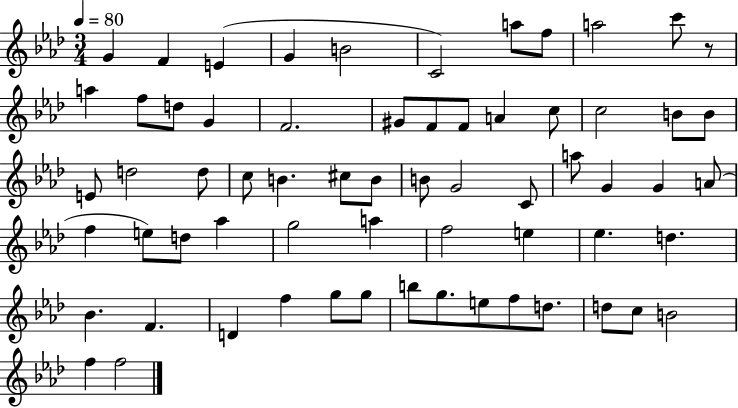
{
  \clef treble
  \numericTimeSignature
  \time 3/4
  \key aes \major
  \tempo 4 = 80
  g'4 f'4 e'4( | g'4 b'2 | c'2) a''8 f''8 | a''2 c'''8 r8 | \break a''4 f''8 d''8 g'4 | f'2. | gis'8 f'8 f'8 a'4 c''8 | c''2 b'8 b'8 | \break e'8 d''2 d''8 | c''8 b'4. cis''8 b'8 | b'8 g'2 c'8 | a''8 g'4 g'4 a'8( | \break f''4 e''8) d''8 aes''4 | g''2 a''4 | f''2 e''4 | ees''4. d''4. | \break bes'4. f'4. | d'4 f''4 g''8 g''8 | b''8 g''8. e''8 f''8 d''8. | d''8 c''8 b'2 | \break f''4 f''2 | \bar "|."
}